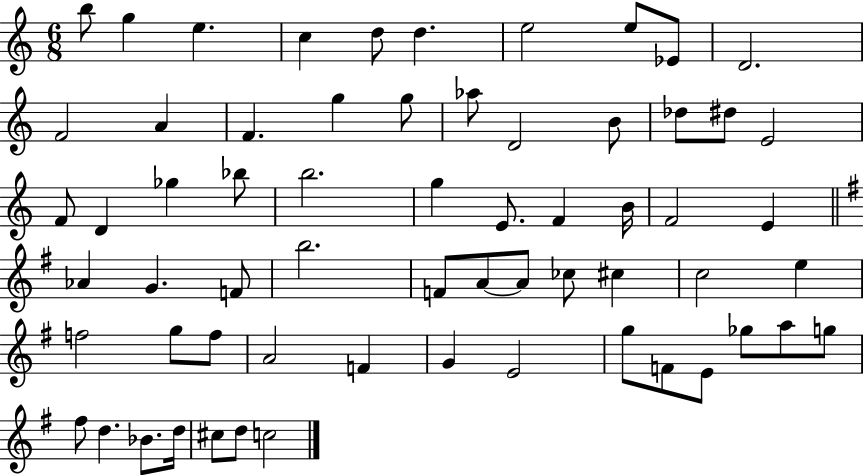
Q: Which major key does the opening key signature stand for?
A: C major